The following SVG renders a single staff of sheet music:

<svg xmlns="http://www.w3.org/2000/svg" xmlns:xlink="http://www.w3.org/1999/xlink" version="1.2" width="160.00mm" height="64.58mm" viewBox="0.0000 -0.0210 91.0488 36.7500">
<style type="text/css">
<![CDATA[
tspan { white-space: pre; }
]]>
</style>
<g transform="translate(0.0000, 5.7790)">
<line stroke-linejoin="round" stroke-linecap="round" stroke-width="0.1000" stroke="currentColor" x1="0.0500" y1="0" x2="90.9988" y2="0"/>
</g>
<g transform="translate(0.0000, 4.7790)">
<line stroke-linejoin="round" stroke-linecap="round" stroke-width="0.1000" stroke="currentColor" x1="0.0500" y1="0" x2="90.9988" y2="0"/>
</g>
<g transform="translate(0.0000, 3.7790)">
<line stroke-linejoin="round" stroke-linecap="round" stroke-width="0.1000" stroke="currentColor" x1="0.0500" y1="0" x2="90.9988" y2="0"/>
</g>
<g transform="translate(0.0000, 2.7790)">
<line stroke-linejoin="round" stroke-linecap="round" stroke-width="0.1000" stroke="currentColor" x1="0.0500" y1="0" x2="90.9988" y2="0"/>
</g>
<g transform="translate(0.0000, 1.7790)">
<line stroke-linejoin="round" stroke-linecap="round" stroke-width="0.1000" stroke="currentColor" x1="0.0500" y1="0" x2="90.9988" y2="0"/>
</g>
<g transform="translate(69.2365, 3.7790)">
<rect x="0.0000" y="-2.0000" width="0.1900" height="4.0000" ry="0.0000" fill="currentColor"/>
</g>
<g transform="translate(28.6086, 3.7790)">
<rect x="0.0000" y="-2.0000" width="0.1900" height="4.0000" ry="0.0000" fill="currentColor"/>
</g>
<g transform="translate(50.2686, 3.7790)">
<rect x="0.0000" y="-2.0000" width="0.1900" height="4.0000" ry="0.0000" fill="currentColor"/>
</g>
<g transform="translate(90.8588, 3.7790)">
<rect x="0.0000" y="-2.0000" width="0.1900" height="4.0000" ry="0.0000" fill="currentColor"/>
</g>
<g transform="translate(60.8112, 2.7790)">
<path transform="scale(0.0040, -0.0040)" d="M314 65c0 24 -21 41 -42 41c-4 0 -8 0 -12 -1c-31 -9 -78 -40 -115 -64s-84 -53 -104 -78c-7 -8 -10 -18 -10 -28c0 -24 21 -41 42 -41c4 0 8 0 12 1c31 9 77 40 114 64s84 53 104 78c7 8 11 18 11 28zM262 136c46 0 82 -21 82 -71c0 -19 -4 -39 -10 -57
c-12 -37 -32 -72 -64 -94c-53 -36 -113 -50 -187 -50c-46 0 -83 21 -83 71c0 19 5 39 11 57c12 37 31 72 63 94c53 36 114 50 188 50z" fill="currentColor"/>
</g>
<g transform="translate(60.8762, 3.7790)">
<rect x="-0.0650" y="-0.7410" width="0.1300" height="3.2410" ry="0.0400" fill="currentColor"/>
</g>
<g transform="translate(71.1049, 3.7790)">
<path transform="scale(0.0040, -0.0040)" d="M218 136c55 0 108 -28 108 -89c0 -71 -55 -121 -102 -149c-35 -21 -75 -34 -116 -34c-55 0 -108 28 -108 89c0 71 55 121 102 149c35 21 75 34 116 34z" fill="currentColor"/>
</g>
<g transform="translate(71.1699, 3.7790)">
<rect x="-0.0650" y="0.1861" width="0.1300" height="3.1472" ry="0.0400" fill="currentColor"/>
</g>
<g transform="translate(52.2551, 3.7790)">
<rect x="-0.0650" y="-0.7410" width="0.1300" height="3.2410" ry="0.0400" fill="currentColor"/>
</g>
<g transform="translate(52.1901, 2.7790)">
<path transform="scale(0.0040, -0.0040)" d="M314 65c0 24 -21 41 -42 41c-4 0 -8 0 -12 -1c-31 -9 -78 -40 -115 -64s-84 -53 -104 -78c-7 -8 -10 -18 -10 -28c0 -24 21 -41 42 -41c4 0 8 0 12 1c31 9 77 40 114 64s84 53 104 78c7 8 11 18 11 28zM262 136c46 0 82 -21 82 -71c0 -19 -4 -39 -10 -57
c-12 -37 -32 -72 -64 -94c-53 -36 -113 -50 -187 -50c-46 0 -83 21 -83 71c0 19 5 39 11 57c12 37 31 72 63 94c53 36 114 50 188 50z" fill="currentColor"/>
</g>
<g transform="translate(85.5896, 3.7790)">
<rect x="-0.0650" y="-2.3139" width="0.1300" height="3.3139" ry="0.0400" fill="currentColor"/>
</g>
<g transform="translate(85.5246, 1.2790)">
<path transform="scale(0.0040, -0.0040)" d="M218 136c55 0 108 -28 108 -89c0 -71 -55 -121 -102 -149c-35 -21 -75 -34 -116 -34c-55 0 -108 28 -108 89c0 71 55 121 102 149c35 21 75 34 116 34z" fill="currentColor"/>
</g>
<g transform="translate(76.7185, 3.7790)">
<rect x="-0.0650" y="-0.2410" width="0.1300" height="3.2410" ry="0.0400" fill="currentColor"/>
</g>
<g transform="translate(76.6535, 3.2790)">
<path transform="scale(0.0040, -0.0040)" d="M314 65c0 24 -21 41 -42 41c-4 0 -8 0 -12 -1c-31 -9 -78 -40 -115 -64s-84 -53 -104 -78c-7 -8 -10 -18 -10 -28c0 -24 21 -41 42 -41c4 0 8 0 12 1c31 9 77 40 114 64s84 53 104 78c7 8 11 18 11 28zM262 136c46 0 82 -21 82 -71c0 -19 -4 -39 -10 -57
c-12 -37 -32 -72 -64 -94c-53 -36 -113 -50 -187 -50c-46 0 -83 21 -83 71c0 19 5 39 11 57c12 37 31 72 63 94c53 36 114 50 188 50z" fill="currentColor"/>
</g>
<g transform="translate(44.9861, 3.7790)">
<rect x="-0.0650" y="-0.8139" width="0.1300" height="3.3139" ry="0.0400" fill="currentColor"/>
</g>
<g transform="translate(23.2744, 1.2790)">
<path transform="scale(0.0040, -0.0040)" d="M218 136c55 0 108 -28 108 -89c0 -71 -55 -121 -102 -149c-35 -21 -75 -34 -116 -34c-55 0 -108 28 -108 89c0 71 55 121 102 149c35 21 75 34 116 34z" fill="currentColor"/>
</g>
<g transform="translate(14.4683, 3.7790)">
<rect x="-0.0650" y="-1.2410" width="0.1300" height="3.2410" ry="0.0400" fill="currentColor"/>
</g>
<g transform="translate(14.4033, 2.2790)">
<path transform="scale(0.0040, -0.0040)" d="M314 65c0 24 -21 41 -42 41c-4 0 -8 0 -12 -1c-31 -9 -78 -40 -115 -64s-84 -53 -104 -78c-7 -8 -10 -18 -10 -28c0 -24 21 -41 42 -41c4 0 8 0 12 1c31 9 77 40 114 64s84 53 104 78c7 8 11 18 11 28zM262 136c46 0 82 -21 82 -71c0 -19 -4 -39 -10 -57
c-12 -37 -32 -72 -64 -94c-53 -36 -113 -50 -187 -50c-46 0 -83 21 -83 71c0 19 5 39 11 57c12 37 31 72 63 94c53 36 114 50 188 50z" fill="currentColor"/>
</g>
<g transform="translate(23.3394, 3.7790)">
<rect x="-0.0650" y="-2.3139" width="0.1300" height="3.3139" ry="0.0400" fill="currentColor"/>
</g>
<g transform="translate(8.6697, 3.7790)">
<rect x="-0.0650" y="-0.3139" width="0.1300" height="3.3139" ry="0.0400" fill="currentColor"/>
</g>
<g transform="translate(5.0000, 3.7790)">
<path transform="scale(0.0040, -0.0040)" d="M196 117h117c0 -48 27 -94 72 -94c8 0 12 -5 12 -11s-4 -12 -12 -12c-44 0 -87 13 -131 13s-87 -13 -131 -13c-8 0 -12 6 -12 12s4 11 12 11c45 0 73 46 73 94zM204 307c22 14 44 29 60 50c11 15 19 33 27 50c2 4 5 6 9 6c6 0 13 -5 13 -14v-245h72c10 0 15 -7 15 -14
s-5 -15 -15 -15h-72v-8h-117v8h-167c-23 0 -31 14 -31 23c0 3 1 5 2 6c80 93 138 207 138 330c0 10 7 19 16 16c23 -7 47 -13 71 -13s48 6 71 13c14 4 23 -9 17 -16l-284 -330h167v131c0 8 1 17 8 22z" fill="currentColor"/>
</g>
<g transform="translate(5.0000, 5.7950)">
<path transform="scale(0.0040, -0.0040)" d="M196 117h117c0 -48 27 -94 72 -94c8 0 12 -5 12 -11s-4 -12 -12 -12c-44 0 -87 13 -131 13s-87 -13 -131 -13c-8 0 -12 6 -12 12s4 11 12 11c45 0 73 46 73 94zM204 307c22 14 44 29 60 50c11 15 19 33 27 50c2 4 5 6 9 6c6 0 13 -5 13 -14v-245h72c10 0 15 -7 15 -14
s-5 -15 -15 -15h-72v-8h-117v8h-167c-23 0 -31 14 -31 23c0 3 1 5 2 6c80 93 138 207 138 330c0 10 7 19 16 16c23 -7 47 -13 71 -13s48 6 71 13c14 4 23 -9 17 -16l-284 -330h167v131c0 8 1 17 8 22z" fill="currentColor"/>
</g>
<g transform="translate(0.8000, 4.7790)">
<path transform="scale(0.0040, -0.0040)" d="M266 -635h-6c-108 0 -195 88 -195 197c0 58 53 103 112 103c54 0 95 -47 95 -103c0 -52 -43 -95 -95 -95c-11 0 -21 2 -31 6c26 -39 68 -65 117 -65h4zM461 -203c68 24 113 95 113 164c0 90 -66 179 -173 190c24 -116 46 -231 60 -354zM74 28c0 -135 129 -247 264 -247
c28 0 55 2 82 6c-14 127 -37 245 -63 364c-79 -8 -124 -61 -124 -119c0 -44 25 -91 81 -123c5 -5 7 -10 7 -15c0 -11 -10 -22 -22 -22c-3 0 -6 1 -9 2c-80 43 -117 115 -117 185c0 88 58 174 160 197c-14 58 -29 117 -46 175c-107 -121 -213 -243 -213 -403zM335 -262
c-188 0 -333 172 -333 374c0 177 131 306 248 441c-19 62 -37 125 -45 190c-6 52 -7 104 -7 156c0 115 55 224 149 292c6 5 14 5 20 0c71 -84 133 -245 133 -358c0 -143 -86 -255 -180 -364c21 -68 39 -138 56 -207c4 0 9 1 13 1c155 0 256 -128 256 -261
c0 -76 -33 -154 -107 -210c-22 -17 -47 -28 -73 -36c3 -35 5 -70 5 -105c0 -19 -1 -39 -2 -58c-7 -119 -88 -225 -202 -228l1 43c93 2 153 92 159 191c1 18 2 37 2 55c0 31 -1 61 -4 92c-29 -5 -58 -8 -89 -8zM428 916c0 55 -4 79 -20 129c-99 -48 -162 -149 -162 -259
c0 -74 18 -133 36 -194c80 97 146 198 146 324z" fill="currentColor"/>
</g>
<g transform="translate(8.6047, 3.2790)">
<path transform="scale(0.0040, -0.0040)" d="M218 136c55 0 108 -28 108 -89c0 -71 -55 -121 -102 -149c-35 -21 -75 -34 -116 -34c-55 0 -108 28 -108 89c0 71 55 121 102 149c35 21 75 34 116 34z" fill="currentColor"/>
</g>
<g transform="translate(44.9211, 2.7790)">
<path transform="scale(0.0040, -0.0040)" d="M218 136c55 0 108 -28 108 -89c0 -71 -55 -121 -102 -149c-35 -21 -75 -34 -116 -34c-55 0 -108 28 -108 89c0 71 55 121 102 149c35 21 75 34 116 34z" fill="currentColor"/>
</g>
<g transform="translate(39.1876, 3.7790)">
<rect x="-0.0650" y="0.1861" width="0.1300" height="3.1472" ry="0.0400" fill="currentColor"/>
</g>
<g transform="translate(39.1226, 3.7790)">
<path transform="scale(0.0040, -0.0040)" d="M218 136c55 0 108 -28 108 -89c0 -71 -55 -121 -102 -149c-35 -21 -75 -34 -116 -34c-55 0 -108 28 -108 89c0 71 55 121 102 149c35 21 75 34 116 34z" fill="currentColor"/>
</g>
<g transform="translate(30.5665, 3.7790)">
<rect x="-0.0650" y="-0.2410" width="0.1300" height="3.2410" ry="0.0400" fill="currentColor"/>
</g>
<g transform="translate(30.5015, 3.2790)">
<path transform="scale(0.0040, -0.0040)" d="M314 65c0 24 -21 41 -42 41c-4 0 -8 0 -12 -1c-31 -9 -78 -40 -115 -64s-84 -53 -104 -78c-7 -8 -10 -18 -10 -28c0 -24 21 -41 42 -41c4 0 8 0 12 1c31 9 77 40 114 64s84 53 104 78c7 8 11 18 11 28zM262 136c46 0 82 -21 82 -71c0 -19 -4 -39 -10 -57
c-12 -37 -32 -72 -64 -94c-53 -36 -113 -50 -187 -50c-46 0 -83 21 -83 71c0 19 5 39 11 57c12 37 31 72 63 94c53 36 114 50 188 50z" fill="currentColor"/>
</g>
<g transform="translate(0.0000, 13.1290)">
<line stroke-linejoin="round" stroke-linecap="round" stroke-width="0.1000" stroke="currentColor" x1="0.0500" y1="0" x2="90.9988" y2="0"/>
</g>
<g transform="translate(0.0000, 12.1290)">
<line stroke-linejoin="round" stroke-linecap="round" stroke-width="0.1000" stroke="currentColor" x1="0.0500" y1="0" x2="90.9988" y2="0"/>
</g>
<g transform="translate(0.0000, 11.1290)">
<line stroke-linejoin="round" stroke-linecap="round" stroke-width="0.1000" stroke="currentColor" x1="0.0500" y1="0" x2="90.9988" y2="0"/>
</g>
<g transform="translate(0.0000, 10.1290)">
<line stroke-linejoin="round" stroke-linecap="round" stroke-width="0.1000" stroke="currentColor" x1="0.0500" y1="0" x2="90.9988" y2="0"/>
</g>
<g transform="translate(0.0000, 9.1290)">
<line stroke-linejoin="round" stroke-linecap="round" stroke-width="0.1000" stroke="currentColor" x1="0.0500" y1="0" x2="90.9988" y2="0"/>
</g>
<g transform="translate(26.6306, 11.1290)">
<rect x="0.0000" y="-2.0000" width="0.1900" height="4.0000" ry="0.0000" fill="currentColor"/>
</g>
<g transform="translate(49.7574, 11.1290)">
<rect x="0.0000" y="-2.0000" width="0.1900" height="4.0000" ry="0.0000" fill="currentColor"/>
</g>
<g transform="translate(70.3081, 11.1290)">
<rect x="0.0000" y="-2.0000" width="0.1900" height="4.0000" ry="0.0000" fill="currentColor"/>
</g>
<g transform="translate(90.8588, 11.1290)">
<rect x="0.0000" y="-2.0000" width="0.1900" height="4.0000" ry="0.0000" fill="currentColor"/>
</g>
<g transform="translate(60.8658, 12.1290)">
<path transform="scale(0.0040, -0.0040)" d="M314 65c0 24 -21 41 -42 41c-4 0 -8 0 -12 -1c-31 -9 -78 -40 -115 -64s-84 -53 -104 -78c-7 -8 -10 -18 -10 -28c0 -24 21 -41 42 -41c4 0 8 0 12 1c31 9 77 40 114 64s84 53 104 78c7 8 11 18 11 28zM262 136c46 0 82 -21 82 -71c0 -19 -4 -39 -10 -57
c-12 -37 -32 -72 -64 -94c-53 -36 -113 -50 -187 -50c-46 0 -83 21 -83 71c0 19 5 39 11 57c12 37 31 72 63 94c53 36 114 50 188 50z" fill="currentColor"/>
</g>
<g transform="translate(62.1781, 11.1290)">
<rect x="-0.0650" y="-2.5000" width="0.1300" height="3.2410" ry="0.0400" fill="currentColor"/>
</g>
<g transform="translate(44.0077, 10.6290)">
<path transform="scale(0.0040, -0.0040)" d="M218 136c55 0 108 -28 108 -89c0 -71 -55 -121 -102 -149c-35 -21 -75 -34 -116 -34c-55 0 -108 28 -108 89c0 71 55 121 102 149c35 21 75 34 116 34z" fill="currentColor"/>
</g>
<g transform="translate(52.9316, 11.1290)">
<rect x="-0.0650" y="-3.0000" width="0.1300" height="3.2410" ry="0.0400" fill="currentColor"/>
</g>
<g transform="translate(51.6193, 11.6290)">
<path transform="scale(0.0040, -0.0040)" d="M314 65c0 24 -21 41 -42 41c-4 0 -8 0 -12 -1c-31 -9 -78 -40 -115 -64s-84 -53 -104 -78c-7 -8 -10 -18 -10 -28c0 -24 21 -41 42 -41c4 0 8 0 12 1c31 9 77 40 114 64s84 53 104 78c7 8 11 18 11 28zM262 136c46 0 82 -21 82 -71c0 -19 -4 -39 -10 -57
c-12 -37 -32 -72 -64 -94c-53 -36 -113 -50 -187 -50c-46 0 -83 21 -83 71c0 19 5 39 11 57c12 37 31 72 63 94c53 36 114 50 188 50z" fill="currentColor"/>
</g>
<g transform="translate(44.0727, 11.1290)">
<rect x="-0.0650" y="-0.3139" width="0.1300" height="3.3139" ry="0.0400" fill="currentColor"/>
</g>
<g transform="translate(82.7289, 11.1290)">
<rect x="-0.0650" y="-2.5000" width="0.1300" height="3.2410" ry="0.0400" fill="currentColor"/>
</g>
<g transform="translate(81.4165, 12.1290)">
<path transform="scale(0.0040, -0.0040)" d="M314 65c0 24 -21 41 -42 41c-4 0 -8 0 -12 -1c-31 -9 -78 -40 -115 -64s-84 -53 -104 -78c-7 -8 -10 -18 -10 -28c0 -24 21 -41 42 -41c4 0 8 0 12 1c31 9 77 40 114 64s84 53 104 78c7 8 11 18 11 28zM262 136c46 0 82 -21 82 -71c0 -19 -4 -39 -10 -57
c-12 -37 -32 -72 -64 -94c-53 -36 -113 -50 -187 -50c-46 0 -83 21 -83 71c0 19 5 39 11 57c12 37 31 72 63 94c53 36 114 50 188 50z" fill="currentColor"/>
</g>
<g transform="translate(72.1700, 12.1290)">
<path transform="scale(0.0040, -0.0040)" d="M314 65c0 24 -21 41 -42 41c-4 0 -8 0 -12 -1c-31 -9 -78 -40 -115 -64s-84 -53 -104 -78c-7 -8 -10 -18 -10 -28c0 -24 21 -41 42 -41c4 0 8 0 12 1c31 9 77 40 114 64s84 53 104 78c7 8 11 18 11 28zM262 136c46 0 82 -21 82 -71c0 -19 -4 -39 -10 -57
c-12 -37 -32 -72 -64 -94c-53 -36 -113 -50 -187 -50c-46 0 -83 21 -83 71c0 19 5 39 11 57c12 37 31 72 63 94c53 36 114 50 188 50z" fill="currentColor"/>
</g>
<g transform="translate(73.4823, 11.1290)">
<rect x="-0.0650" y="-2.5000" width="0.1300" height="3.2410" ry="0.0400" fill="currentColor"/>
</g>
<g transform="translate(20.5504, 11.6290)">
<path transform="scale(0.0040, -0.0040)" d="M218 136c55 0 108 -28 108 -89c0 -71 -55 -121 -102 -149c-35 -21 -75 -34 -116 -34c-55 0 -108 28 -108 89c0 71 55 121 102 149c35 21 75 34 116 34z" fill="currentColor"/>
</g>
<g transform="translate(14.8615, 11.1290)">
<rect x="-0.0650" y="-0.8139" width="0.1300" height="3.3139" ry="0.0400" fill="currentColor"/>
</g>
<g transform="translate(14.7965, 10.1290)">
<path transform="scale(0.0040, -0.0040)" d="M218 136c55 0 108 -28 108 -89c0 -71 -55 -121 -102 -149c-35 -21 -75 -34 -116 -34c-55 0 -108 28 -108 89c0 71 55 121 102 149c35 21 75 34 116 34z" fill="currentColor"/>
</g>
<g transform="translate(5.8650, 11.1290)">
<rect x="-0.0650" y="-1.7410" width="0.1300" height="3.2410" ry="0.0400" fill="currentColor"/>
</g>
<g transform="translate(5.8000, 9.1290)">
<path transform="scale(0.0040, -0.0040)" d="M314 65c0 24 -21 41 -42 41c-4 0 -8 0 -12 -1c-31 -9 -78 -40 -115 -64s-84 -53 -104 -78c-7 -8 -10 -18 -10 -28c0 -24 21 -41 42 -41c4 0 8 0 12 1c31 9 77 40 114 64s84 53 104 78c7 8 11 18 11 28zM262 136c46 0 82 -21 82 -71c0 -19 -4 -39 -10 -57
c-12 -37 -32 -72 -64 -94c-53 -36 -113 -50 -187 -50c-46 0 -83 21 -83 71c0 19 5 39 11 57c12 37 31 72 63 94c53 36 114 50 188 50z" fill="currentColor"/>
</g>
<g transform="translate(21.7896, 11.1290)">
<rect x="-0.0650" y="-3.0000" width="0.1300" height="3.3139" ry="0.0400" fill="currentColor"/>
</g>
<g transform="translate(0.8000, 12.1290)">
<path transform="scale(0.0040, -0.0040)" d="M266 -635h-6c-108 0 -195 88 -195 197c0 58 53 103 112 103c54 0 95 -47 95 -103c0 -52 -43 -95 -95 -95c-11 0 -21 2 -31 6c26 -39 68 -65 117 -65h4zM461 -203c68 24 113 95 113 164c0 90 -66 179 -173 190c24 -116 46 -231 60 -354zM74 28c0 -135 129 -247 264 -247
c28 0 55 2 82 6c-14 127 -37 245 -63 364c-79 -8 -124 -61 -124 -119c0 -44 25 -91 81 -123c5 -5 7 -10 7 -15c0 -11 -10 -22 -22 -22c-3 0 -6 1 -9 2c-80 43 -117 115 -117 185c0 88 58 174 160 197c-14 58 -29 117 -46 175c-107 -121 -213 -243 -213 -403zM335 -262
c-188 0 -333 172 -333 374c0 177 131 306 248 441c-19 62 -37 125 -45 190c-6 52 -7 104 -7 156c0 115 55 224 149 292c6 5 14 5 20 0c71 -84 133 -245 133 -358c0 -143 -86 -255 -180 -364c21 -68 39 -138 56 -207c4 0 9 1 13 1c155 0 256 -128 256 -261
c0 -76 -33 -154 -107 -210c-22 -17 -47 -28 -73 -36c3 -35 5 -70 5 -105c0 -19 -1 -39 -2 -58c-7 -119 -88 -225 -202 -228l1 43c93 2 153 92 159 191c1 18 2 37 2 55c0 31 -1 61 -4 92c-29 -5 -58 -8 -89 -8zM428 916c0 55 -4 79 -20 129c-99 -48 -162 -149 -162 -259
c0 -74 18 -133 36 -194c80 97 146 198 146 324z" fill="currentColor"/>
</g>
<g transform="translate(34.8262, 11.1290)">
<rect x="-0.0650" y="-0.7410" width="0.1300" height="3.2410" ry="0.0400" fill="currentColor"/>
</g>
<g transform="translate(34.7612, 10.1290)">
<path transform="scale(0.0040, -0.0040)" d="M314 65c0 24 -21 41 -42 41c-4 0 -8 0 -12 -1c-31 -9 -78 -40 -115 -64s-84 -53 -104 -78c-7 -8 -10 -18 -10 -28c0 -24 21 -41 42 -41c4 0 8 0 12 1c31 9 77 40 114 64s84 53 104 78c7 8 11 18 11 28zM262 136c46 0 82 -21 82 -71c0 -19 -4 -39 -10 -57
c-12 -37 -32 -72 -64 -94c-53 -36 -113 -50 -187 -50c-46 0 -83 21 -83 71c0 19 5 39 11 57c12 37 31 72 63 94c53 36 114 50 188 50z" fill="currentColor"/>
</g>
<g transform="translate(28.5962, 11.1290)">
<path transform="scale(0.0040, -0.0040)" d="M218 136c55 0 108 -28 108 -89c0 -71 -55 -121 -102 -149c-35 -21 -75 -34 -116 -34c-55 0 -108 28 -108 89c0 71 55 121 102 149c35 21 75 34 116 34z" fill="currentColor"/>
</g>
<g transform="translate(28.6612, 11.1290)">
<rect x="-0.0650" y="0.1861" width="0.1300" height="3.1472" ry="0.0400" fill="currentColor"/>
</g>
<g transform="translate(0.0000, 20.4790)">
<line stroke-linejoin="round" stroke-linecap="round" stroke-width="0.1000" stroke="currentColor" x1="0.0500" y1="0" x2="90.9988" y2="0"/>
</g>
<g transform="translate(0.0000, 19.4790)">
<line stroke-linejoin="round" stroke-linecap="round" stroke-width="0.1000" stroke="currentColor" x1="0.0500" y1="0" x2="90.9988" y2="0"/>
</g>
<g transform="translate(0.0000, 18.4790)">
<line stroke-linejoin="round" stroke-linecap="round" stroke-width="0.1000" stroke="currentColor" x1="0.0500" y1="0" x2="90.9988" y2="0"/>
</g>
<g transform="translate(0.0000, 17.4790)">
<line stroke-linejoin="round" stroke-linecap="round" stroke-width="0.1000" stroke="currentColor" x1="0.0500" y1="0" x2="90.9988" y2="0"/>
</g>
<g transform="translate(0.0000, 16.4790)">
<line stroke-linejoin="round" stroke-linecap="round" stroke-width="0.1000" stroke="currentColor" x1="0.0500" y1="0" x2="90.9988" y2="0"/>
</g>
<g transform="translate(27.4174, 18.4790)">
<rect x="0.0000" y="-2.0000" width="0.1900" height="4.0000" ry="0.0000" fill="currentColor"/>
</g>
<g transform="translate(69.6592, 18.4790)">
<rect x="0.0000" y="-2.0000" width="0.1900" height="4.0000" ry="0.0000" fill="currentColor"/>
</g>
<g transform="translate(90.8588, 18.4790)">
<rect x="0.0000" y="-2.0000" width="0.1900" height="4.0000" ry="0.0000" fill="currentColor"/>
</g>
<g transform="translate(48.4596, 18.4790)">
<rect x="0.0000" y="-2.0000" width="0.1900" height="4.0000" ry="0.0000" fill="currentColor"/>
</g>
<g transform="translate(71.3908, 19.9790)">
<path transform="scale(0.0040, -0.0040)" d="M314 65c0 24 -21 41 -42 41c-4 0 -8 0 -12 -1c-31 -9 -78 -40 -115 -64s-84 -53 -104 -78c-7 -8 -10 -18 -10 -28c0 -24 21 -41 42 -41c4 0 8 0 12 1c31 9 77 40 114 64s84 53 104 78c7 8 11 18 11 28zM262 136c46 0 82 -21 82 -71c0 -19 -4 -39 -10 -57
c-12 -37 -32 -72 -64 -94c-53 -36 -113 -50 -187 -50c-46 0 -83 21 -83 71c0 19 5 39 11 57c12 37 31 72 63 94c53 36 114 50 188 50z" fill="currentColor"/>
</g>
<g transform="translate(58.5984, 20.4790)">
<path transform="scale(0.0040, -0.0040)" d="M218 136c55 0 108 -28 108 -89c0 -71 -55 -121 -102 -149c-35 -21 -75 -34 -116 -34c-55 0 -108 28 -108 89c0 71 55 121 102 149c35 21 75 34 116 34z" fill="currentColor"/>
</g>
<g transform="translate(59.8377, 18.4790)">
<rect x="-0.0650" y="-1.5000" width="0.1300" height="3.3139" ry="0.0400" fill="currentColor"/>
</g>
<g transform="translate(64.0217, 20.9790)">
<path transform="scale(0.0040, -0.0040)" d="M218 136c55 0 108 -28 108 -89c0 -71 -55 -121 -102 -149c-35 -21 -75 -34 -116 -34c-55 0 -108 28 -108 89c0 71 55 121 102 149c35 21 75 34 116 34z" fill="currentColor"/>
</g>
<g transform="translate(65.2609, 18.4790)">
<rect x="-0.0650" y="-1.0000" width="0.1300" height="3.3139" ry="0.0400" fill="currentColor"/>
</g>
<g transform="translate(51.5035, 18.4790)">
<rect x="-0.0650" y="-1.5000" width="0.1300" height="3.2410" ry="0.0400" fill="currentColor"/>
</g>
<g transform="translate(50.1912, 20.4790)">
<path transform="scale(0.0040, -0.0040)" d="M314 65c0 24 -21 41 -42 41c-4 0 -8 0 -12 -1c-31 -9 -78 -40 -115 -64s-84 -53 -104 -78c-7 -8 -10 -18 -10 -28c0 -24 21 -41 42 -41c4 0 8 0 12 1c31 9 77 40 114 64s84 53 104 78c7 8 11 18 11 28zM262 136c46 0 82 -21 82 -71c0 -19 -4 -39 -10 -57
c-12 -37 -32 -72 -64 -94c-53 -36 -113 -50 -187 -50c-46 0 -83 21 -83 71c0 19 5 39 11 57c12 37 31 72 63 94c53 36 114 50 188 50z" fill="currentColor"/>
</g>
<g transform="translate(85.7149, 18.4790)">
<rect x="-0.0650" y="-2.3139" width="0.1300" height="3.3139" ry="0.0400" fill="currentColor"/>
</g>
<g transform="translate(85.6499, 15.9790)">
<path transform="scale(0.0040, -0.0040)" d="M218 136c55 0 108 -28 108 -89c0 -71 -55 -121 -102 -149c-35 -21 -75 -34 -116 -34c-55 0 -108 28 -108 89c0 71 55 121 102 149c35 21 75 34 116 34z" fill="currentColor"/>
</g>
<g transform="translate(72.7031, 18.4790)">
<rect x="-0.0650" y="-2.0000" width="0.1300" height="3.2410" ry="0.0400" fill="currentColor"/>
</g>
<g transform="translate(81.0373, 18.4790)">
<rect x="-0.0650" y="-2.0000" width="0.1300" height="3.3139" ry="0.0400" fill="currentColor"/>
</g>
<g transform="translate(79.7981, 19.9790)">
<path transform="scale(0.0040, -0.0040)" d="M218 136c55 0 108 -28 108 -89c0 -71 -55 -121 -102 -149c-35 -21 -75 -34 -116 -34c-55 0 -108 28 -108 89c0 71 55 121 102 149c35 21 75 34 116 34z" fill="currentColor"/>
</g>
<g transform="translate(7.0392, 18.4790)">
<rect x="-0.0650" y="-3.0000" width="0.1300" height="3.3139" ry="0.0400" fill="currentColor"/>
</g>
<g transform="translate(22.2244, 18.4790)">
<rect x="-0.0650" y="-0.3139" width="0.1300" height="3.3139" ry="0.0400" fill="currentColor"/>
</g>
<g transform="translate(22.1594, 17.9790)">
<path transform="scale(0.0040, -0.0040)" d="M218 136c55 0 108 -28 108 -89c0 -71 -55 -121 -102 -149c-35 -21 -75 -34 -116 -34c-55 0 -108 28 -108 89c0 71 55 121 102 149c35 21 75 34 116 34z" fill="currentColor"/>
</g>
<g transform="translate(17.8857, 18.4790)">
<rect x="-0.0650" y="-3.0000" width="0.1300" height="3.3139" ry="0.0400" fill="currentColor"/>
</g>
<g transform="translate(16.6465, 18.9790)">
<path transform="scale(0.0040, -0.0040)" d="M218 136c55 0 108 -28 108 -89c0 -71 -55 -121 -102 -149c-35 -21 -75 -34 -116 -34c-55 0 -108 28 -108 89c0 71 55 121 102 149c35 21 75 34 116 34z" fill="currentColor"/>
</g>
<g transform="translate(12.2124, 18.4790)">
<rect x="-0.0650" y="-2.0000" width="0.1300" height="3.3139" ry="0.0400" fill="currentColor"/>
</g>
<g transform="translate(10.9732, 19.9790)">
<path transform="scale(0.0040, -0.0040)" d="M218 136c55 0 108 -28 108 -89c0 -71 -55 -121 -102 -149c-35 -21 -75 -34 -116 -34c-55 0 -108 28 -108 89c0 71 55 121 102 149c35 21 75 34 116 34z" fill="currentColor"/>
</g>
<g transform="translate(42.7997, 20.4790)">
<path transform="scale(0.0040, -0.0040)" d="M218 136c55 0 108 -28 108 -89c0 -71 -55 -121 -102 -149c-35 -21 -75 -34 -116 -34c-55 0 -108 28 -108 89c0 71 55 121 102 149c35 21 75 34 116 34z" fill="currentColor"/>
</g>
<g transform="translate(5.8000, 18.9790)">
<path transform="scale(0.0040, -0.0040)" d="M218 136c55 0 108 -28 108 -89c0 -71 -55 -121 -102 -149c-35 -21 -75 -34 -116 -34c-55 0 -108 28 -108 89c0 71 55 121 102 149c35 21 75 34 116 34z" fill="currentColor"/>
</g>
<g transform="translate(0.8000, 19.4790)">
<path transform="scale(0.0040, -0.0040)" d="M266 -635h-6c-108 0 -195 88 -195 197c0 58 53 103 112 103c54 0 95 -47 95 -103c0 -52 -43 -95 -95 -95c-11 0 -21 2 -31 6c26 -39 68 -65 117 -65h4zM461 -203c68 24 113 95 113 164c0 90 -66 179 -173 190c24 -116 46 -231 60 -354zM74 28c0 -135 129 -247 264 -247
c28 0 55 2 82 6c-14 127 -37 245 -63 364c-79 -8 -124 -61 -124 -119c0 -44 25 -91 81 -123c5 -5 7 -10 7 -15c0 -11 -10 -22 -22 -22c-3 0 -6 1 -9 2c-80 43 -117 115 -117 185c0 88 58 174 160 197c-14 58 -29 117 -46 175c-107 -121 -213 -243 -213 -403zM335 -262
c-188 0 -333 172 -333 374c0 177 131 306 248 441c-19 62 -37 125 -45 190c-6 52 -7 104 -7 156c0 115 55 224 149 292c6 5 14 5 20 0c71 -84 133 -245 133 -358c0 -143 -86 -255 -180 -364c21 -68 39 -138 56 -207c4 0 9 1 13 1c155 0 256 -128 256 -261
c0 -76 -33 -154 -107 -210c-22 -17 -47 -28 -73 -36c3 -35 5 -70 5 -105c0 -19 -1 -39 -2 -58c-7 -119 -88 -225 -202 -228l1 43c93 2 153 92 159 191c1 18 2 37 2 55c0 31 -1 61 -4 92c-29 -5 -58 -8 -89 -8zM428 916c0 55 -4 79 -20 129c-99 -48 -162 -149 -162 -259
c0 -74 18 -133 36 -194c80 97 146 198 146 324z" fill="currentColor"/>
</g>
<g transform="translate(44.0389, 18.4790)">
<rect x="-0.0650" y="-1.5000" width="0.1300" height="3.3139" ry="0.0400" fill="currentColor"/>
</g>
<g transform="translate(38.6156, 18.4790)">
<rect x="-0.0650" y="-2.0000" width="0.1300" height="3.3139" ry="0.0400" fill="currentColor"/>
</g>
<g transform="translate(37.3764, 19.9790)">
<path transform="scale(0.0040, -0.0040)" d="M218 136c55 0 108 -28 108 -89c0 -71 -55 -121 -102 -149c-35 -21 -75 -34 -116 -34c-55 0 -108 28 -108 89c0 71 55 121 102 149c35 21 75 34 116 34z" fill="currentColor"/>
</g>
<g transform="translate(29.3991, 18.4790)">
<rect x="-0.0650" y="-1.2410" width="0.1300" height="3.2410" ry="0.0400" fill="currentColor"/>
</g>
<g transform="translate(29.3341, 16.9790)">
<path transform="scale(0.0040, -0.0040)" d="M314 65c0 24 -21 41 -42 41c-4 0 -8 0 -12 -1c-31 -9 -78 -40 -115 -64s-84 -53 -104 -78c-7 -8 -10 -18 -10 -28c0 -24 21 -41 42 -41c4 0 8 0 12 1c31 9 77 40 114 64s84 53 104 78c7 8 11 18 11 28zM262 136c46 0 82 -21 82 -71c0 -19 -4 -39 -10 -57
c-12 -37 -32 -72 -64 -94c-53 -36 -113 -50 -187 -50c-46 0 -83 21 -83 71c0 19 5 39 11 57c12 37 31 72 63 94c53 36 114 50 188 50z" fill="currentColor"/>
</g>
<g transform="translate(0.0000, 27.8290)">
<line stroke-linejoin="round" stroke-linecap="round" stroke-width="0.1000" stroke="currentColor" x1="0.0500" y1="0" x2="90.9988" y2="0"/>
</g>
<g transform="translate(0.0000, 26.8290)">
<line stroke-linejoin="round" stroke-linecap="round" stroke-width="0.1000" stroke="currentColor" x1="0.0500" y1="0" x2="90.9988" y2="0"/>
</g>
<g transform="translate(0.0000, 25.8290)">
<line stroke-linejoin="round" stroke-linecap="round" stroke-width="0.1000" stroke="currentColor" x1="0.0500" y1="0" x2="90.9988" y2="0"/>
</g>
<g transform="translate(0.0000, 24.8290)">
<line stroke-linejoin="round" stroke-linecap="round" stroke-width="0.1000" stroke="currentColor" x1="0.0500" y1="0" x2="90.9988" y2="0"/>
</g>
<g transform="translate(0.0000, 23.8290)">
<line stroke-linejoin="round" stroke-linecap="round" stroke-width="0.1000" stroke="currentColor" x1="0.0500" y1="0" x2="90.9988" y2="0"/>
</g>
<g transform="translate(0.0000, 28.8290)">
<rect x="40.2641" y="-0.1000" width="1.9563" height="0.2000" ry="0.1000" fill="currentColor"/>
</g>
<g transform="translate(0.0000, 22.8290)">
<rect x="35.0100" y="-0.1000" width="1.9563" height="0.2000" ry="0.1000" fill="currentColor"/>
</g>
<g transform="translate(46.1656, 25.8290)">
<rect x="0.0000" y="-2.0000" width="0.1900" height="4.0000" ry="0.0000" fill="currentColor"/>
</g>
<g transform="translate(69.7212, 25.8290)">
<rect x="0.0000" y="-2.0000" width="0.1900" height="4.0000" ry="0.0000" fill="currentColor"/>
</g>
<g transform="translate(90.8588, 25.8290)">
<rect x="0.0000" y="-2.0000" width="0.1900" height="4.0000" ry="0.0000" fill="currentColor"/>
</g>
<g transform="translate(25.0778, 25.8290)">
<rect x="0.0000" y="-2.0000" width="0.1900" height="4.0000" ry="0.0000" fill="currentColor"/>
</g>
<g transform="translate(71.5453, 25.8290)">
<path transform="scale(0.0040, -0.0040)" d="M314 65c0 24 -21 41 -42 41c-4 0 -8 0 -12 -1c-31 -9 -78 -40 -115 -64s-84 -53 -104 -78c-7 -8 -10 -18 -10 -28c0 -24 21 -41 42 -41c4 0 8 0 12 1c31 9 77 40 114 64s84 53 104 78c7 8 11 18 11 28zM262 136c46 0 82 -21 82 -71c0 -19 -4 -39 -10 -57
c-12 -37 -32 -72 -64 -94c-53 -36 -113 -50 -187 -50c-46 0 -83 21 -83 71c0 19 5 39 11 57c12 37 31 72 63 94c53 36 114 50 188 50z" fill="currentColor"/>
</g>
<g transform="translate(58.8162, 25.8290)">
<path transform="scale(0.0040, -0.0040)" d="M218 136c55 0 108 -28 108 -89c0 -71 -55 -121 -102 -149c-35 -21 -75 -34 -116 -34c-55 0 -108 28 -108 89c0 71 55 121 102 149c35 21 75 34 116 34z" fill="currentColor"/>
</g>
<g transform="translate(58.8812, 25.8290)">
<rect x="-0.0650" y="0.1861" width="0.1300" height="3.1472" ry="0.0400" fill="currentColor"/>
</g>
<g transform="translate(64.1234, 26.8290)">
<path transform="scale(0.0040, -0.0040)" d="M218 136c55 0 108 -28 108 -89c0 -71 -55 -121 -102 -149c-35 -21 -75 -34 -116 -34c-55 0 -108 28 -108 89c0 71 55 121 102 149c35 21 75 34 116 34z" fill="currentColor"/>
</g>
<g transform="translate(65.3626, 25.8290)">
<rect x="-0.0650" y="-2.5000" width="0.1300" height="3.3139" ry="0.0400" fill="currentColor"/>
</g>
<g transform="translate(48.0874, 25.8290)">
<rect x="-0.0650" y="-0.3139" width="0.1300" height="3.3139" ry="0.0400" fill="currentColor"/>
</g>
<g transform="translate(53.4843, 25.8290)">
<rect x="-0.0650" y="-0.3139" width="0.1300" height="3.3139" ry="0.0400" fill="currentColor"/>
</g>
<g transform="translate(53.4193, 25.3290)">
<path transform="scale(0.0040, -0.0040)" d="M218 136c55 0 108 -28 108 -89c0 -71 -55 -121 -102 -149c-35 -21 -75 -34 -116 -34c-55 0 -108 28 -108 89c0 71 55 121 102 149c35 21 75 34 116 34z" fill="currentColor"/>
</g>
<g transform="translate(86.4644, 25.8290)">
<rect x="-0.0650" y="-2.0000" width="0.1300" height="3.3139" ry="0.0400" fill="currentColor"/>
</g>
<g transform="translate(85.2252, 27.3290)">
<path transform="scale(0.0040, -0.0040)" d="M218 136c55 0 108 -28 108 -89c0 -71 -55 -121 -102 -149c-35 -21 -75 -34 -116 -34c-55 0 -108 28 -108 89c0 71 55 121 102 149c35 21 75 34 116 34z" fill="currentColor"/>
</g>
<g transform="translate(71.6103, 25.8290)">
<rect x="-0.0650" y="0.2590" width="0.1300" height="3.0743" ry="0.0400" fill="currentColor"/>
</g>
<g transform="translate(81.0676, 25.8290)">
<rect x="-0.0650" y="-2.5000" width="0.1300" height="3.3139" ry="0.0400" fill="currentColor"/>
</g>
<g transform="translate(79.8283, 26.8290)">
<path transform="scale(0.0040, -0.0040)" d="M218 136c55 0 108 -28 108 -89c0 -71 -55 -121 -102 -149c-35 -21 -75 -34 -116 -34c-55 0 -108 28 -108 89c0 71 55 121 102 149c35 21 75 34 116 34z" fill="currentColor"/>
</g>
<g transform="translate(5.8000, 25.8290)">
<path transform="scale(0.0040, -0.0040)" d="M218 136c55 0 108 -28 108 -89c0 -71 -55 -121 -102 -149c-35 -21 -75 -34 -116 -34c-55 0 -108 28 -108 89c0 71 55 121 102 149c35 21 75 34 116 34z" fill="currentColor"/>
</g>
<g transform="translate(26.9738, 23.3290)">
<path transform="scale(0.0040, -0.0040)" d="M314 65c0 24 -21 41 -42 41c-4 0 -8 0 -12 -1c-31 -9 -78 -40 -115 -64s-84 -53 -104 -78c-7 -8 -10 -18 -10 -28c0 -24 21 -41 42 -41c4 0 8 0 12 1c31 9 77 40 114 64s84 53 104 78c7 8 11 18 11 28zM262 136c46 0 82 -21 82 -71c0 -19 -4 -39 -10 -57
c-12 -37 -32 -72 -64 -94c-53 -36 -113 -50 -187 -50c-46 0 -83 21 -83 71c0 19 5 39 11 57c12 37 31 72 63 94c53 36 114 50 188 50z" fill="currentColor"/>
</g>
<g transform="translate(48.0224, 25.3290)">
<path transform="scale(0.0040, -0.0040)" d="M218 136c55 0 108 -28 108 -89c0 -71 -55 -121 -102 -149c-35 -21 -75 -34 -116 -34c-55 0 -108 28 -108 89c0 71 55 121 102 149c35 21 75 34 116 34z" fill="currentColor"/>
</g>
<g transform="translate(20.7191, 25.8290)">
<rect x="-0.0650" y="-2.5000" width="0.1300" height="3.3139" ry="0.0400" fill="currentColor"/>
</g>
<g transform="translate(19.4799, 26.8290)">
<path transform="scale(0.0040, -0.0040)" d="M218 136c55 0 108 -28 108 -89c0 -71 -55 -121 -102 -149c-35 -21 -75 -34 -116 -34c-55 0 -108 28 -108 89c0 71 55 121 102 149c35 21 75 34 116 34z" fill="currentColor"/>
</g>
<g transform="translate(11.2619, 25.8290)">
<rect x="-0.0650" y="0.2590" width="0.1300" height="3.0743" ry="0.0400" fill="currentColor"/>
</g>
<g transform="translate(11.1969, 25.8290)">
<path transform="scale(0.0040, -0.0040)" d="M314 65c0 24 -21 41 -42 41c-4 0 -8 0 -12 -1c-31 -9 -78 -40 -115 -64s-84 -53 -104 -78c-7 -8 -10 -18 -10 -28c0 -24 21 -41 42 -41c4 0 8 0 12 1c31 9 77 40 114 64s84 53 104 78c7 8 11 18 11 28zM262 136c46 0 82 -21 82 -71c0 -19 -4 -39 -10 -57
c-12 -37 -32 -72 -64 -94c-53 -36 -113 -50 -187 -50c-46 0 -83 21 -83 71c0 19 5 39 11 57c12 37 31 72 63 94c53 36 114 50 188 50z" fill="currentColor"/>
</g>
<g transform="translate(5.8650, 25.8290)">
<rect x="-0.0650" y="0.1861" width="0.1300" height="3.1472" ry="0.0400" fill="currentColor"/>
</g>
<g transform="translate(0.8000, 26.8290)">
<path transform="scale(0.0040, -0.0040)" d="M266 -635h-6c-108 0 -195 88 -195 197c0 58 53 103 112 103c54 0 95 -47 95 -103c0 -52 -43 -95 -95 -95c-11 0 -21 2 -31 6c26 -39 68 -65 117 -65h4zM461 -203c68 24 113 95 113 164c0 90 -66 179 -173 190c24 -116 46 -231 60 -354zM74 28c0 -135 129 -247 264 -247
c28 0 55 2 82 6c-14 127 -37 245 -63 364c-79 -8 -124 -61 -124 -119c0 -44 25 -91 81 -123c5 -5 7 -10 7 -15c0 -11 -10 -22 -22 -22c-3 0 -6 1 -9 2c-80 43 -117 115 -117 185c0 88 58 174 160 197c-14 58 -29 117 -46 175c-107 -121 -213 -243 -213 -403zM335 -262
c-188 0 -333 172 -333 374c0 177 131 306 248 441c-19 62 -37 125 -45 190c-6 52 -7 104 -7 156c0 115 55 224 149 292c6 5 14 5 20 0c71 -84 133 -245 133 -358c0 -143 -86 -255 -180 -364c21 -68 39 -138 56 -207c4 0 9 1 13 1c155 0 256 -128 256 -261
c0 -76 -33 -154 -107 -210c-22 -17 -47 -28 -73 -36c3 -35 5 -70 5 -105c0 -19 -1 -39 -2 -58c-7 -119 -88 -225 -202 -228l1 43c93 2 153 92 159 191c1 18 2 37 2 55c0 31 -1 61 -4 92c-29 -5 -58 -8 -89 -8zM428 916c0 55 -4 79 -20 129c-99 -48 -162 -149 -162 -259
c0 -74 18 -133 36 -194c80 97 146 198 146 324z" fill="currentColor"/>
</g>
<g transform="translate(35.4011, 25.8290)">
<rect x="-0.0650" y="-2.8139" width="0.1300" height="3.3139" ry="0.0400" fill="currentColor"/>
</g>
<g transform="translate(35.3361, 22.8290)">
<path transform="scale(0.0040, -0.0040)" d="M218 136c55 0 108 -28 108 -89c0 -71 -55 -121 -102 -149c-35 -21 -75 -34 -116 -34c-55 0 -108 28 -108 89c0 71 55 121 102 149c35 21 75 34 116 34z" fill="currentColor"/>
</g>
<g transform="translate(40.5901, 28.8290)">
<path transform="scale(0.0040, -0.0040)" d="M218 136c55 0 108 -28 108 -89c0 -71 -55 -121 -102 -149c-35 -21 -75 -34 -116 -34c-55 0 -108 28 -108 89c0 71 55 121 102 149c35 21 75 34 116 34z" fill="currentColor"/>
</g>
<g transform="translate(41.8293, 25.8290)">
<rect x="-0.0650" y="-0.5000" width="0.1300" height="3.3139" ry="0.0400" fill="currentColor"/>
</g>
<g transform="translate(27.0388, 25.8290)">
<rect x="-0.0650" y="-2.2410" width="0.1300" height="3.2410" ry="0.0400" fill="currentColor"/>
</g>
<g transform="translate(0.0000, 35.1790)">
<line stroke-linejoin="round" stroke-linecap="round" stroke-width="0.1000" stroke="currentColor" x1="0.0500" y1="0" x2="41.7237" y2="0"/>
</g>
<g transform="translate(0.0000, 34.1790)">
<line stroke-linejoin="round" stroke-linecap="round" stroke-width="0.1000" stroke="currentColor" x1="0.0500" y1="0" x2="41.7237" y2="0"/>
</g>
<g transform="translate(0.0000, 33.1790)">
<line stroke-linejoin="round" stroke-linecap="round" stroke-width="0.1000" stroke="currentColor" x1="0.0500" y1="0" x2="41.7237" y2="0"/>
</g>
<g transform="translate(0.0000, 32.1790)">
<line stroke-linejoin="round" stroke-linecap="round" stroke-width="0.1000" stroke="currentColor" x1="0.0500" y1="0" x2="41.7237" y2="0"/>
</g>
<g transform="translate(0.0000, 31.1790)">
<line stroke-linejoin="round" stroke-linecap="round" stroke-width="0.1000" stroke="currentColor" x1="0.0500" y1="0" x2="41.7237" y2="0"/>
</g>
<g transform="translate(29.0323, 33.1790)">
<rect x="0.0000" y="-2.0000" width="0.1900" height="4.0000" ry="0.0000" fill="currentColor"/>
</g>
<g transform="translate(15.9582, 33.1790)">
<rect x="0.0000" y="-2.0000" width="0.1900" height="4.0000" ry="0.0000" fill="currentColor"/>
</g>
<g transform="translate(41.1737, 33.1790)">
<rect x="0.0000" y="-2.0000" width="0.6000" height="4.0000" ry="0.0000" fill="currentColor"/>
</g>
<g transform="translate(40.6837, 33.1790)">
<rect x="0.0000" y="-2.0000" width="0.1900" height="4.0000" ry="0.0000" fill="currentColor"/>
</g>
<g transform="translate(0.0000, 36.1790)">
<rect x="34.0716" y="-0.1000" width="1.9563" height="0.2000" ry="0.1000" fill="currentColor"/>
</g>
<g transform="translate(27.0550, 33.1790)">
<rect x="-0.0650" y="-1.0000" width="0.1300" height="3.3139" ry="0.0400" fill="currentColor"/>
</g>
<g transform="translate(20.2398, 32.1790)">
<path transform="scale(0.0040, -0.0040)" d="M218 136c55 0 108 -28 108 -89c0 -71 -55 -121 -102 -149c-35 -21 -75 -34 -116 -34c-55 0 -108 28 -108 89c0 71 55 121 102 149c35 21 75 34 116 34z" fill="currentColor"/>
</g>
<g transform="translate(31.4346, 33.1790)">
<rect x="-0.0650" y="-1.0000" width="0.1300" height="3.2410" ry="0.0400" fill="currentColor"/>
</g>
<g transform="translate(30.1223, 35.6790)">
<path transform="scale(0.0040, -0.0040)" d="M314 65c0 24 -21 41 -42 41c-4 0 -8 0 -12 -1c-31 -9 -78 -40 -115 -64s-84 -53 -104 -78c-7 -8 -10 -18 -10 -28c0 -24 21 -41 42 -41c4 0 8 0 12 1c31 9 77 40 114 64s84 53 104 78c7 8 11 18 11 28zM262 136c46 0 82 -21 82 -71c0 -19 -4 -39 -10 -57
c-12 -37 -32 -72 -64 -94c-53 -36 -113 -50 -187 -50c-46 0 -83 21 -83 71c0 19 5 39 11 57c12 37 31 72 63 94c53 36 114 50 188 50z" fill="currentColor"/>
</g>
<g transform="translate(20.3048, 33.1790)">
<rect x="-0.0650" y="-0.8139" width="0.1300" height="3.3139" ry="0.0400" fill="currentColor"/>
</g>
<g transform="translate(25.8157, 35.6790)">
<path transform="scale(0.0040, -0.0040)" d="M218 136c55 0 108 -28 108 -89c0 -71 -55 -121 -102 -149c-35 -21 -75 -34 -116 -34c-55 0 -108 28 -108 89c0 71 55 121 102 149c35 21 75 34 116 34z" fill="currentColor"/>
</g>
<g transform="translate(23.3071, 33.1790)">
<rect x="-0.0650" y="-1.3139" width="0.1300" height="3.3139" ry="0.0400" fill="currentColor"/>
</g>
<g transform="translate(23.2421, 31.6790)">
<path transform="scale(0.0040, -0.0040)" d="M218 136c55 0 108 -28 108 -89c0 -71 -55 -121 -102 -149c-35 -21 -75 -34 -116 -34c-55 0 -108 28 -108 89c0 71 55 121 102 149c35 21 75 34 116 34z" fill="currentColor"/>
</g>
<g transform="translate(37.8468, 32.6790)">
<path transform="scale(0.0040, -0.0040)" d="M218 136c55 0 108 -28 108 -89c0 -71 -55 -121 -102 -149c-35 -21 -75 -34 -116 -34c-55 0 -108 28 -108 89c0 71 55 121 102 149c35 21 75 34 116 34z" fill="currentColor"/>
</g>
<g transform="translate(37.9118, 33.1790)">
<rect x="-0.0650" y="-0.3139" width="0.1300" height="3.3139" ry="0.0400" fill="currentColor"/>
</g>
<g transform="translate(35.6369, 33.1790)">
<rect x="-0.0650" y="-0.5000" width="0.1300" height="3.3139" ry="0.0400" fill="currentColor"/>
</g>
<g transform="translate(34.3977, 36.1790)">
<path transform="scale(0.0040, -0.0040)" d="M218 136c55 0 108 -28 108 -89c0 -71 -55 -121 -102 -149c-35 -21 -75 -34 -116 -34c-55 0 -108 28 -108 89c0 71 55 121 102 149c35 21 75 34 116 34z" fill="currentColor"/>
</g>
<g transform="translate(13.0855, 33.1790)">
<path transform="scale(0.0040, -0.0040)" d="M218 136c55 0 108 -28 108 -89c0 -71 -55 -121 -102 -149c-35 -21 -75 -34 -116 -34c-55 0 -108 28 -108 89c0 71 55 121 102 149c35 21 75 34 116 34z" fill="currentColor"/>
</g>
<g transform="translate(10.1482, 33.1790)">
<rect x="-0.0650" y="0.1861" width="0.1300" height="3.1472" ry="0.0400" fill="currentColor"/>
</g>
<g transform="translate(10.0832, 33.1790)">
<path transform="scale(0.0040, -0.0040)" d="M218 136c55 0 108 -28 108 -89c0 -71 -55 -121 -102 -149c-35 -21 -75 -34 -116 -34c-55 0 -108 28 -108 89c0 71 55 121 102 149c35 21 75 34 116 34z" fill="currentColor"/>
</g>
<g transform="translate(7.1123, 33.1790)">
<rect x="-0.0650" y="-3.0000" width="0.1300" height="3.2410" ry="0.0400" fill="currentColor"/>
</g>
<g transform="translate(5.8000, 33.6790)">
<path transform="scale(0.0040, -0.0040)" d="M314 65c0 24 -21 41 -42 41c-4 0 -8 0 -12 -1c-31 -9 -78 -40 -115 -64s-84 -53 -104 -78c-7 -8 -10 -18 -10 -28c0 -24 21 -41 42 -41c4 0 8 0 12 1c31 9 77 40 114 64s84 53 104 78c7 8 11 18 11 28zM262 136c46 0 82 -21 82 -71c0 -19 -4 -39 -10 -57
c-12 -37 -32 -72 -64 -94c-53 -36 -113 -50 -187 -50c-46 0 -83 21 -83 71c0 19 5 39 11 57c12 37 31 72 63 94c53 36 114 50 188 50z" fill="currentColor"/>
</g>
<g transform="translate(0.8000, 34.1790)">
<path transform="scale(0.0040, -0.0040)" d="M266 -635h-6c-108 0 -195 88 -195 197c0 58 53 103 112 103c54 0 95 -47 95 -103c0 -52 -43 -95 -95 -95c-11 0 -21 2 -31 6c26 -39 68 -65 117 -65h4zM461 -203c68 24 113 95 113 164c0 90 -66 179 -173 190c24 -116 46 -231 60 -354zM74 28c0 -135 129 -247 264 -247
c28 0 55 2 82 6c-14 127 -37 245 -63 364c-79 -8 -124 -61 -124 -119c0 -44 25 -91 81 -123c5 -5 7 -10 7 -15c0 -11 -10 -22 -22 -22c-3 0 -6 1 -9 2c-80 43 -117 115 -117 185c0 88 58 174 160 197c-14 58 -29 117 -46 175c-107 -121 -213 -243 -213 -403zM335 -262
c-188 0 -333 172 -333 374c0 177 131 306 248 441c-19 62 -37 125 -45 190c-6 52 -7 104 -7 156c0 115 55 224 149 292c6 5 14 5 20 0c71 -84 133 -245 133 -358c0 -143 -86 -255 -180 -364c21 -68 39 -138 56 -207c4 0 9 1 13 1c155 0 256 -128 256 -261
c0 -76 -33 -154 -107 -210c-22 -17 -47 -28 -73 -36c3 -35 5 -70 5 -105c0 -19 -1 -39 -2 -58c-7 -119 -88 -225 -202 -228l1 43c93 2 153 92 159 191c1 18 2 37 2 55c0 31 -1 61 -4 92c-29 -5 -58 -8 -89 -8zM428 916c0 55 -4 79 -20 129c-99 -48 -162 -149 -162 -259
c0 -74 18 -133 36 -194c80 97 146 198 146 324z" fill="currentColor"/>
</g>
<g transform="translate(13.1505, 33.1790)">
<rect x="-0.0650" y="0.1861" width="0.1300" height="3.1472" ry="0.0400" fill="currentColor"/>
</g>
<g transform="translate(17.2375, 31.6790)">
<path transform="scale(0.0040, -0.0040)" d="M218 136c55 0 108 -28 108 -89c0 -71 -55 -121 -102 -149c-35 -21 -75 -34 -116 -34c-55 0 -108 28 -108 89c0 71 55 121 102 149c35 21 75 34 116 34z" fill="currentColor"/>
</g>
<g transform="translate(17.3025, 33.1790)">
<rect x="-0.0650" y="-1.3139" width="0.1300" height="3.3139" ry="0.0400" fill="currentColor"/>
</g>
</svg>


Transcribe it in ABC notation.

X:1
T:
M:4/4
L:1/8
K:C
c2 e4 g2 | c4 B2 d2 | d4 d4 | B2 c4 g2 |
f4 d2 A2 | B2 d4 c2 | A4 G4 | G4 G4 |
A2 F2 A2 c2 | e4 F2 E2 | E4 E2 D2 | F4 F2 g2 |
B2 B4 G2 | g4 a2 C2 | c2 c2 B2 G2 | B4 G2 F2 |
A4 B2 B2 | e2 d2 e2 D2 | D4 C2 c2 |]